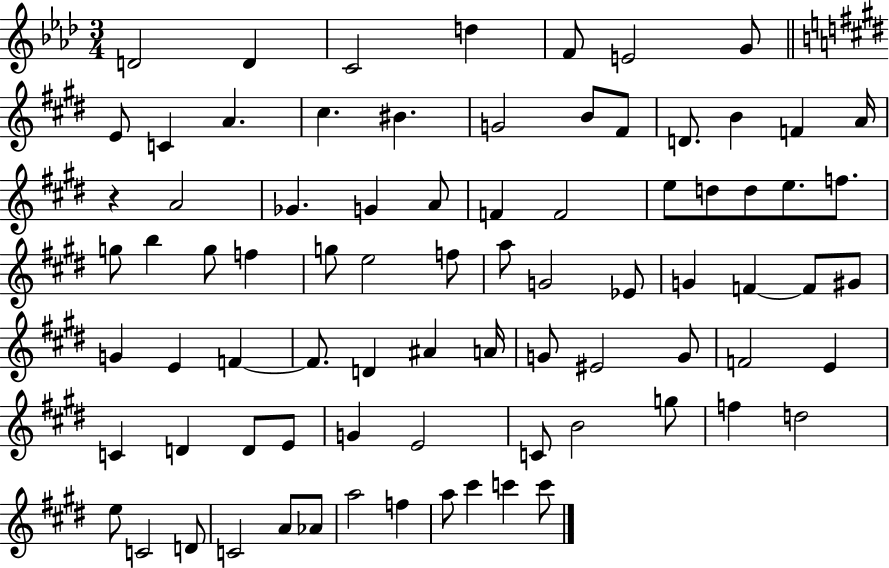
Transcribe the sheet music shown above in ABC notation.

X:1
T:
M:3/4
L:1/8
K:Ab
=D4 =D2 | C4 =d2 | F =E4 G ||
K:E
E =C2 A3 | c3 ^B3 | =G4 B F | =D3/2 B2 =F2 A/2 |
z2 A4 | _G3 =G2 A | =F2 =F4 | e =d =d e3/2 =f3/2 |
=g b2 =g =f2 | =g e4 =f | a =G4 _E | =G2 =F2- =F ^G |
=G2 E2 =F2- | =F3/2 =D2 ^A2 =A/2 | =G ^E4 =G | =F4 E2 |
=C2 =D2 =D E | =G2 E4 | =C B4 =g | =f2 =d4 |
e =C4 =D | =C4 A _A | a4 =f2 | a c'2 =c'2 =c' |]